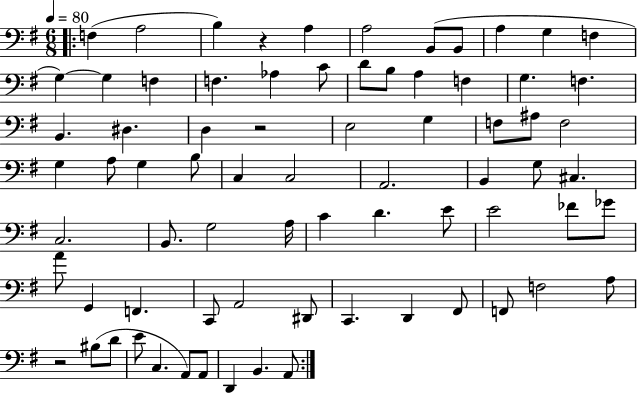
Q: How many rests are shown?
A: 3